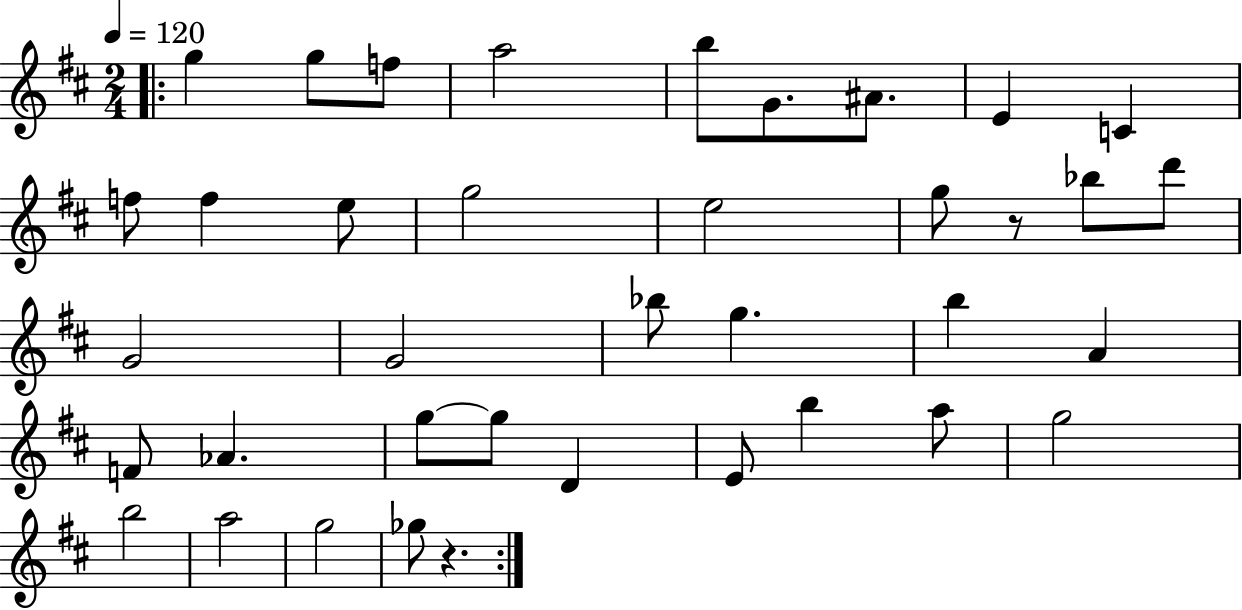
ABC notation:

X:1
T:
M:2/4
L:1/8
Q:1/4=120
K:D
|: g2 g =f | a4 | b G3/2 ^A3/2 | E2 =C2 |
=f =f2 e | g4 | e4 | g z _b d' |
G4 | G4 | _b g3 | b2 A2 |
=F _A3 | g- g D2 | E b2 a | g4 |
b4 | a4 | g4 | _g z3 :|